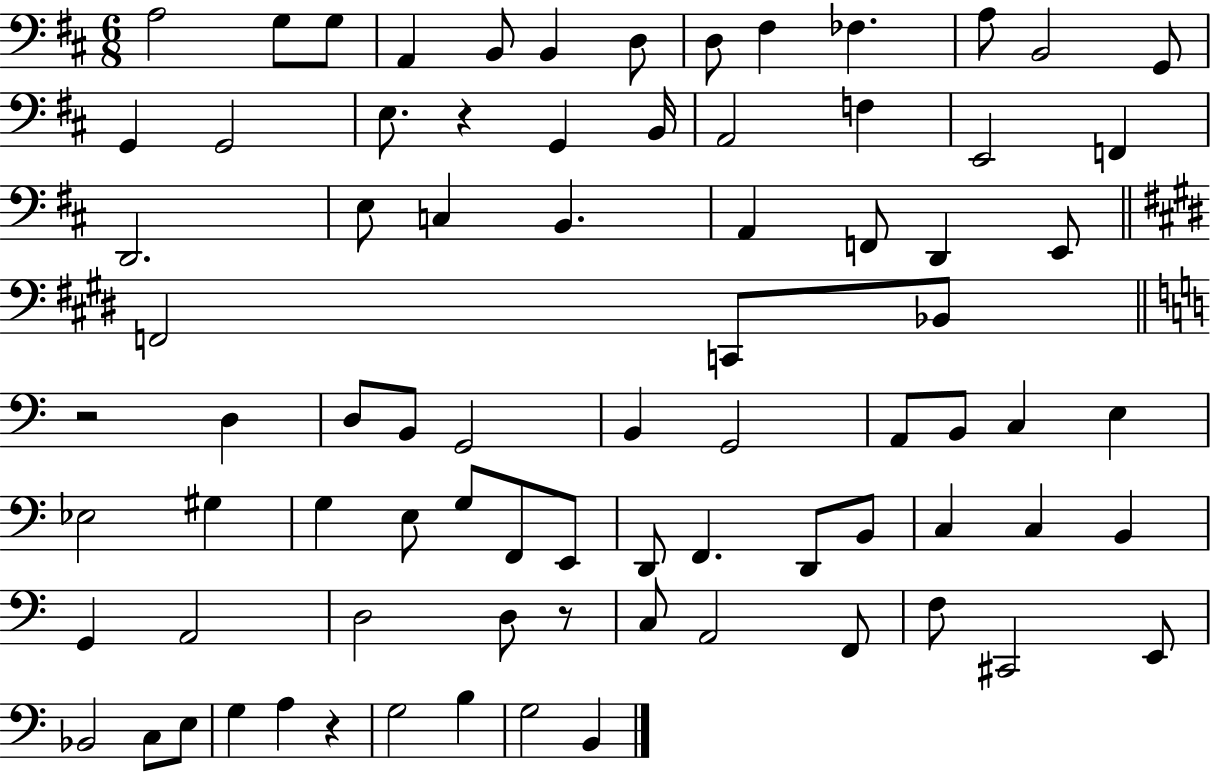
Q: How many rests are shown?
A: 4